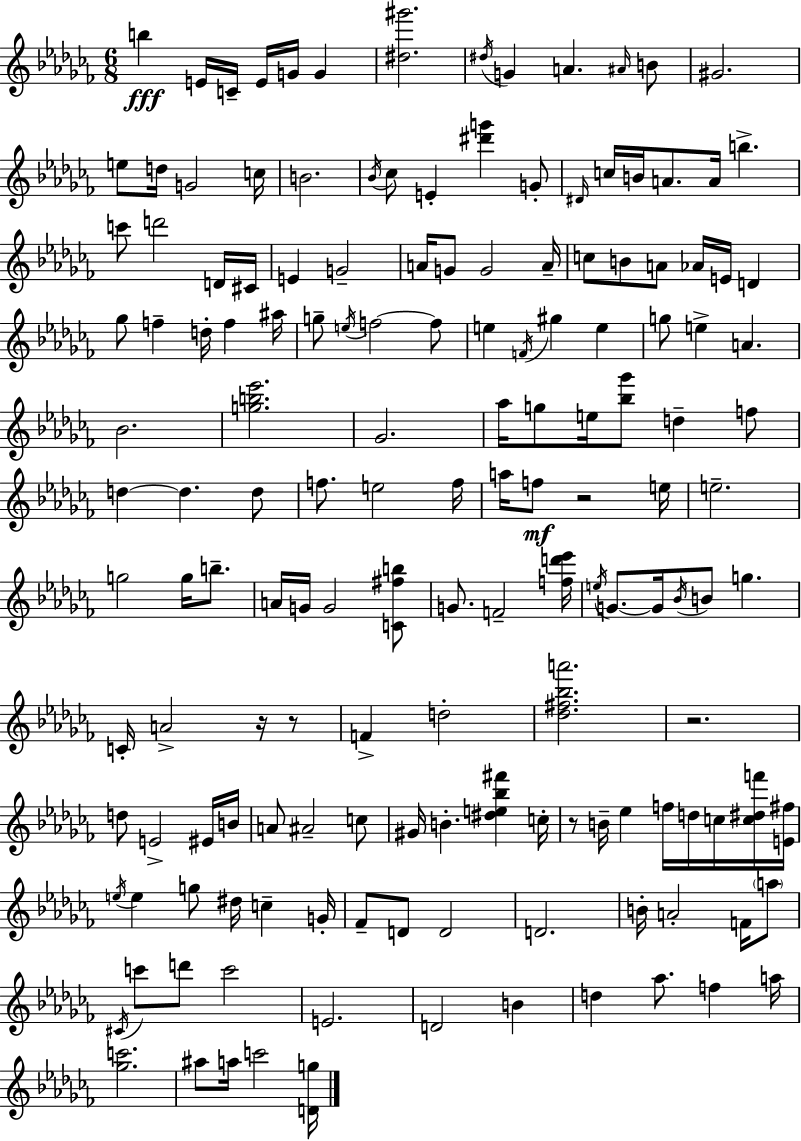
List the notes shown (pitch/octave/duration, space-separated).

B5/q E4/s C4/s E4/s G4/s G4/q [D#5,G#6]/h. {D#5/s} G4/q A4/q. {A#4/s} B4/e G#4/h. E5/e D5/s G4/h C5/s B4/h. {Bb4/s} Cb5/e E4/q [D#6,G6]/q G4/e {D#4/s} C5/s B4/s A4/e. A4/s B5/q. C6/e D6/h D4/s C#4/s E4/q G4/h A4/s G4/e G4/h A4/s C5/e B4/e A4/e Ab4/s E4/s D4/q Gb5/e F5/q D5/s F5/q A#5/s G5/e {E5/s} F5/h F5/e E5/q {F4/s} G#5/q E5/q G5/e E5/q A4/q. Bb4/h. [G5,B5,Eb6]/h. Gb4/h. Ab5/s G5/e E5/s [Bb5,Gb6]/e D5/q F5/e D5/q D5/q. D5/e F5/e. E5/h F5/s A5/s F5/e R/h E5/s E5/h. G5/h G5/s B5/e. A4/s G4/s G4/h [C4,F#5,B5]/e G4/e. F4/h [F5,D6,Eb6]/s {E5/s} G4/e. G4/s {Bb4/s} B4/e G5/q. C4/s A4/h R/s R/e F4/q D5/h [Db5,F#5,Bb5,A6]/h. R/h. D5/e E4/h E#4/s B4/s A4/e A#4/h C5/e G#4/s B4/q. [D#5,E5,Bb5,F#6]/q C5/s R/e B4/s Eb5/q F5/s D5/s C5/s [C5,D#5,F6]/s [E4,F#5]/s {E5/s} E5/q G5/e D#5/s C5/q G4/s Fb4/e D4/e D4/h D4/h. B4/s A4/h F4/s A5/e {C#4/s} C6/e D6/e C6/h E4/h. D4/h B4/q D5/q Ab5/e. F5/q A5/s [Gb5,C6]/h. A#5/e A5/s C6/h [D4,G5]/s